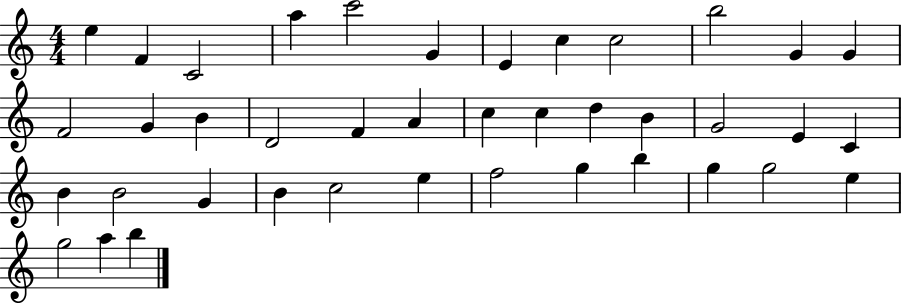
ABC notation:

X:1
T:
M:4/4
L:1/8
K:C
e2 F2 C4 | a2 c'4 G2 | E2 c2 c4 | b4 G2 G2 |
F4 G2 B2 | D4 F2 A2 | c2 c2 d2 B2 | G4 E2 C2 |
B2 B4 G2 | B2 c4 e2 | f4 g2 b2 | g2 g4 e2 |
g4 a2 b2 |]